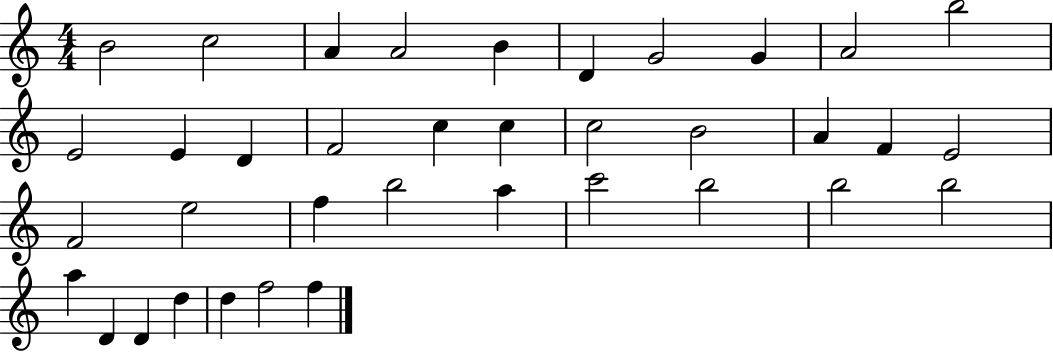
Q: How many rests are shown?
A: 0